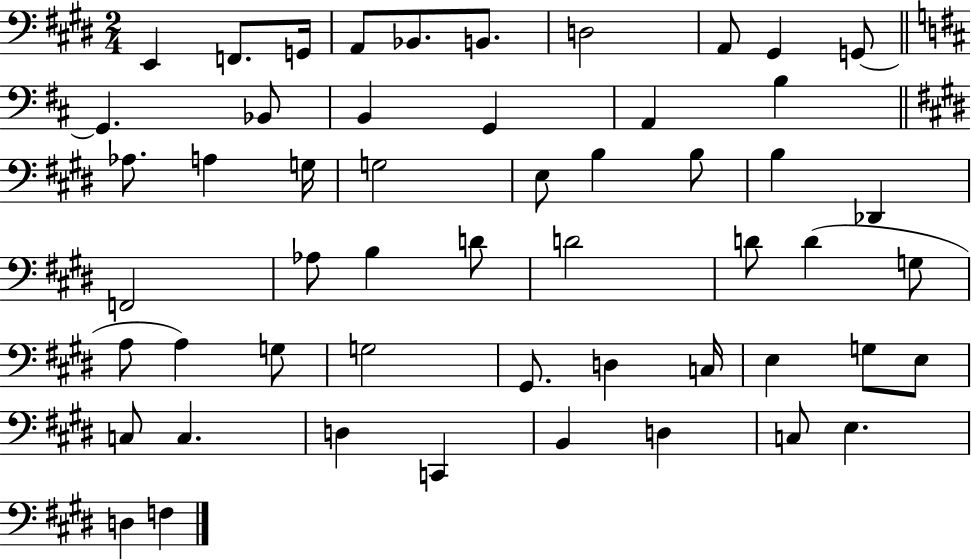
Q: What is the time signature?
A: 2/4